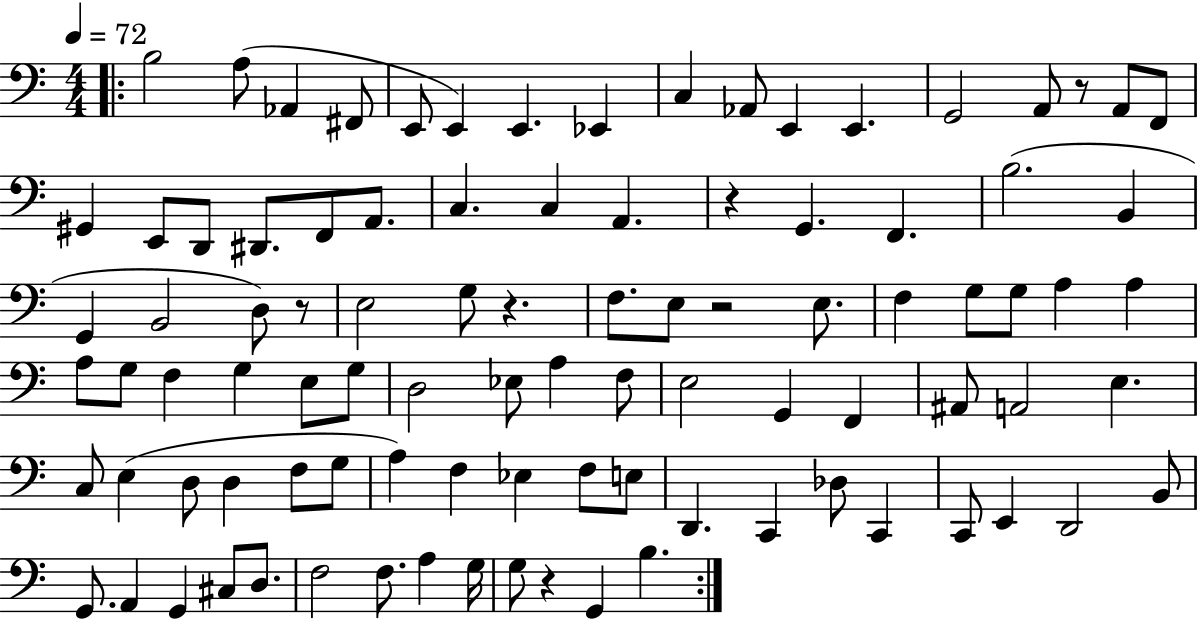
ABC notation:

X:1
T:
M:4/4
L:1/8
Q:1/4=72
K:C clef=bass
|: B,4 (A, _A,,2 ^F,, | E,, E,,2) E,,3 _E,,2 | C,2 _A,, E,,2 E,,3 | G,,4 A,, z A,, F,, |
^G,,2 E,, D,, ^D,,3/2 F,, A,,3/2 | C,3 C,2 A,,3 | z2 G,,3 F,,3 | (B,6 B,,2 |
G,,2 B,,4 D,) z | E,4 G, z3 | F,3/2 E, z4 E,3/2 | F,2 G, G, A,2 A,2 |
A, G, F,2 G,2 E, G, | D,4 _E, A,2 F, | E,4 G,,2 F,,2 | ^A,, =A,,4 E,3 |
C, (E,2 D, D,2 F, G, | A,2) F,2 _E,2 F, =E, | D,,3 C,,2 _D, C,,2 | C,, E,,2 D,,4 B,, |
G,,3/2 A,,2 G,,2 ^C, D,3/2 | F,4 F,3/2 A,2 G,/2 | G, z2 G,,2 B,3 :|